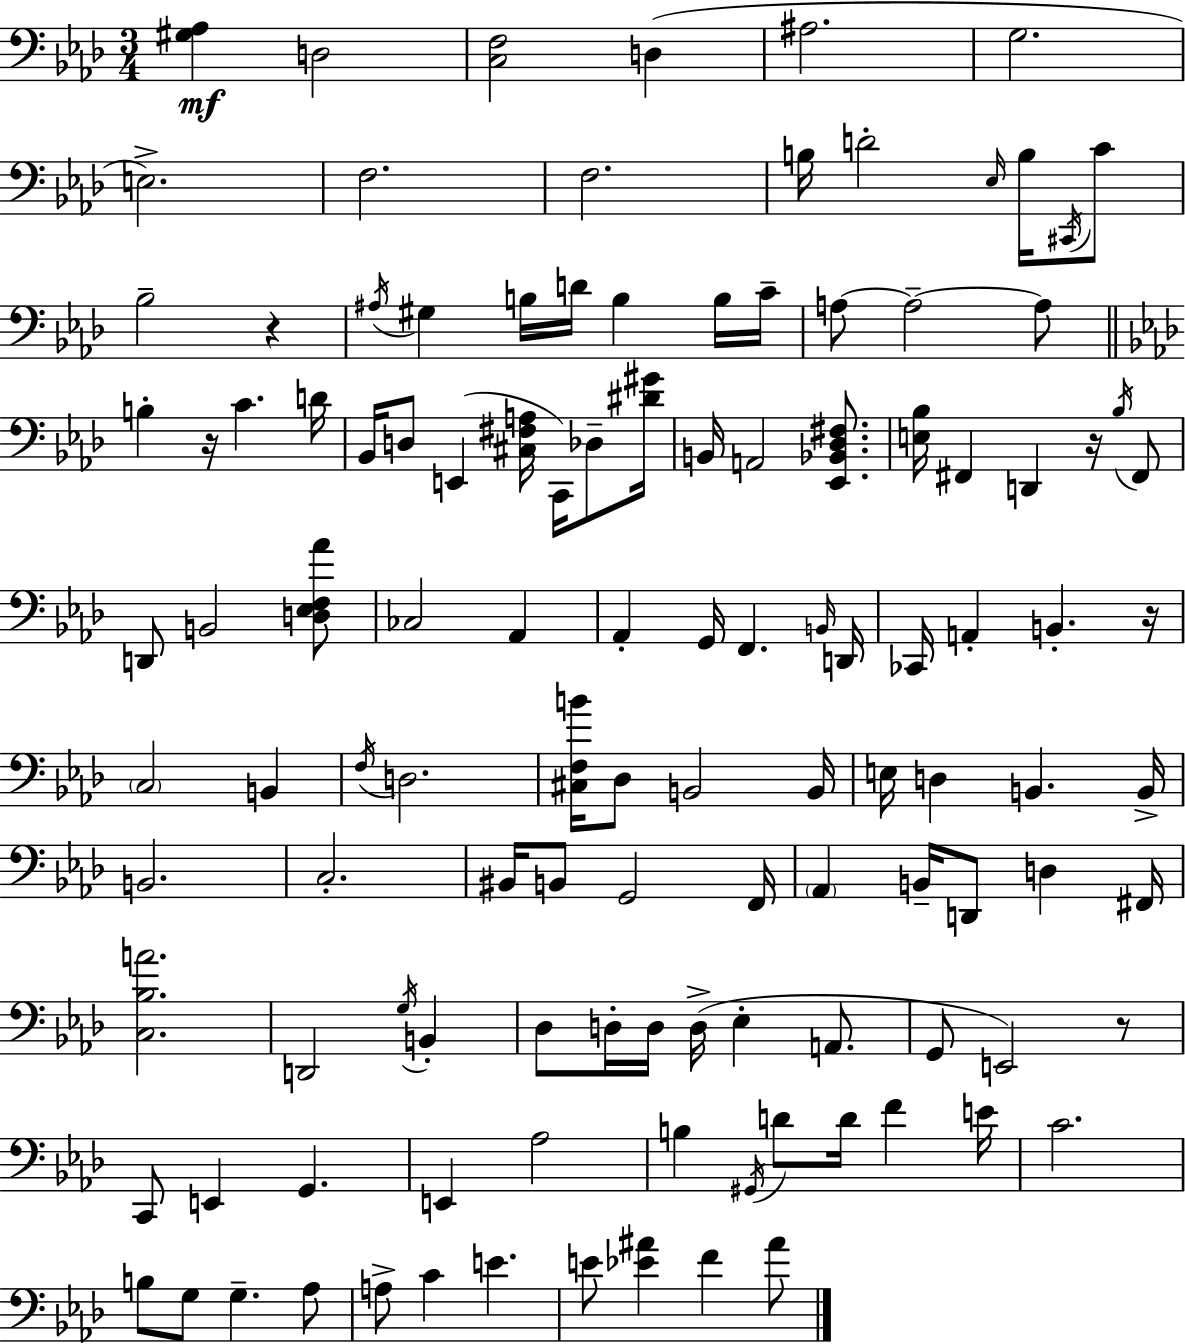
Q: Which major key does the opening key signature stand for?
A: Ab major